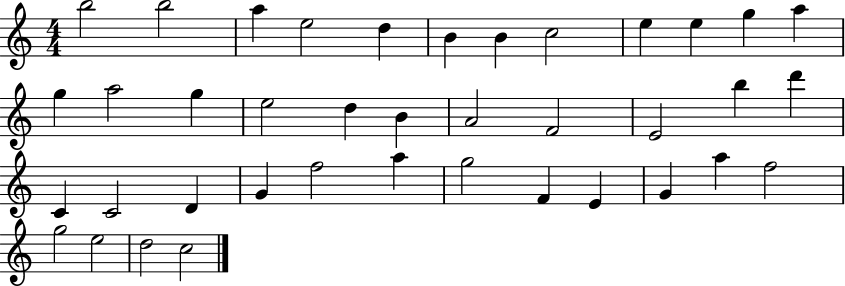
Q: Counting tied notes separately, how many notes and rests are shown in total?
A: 39